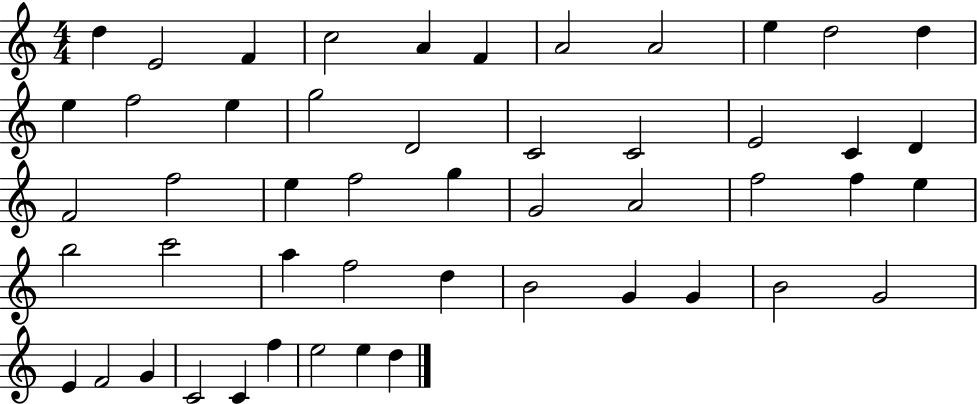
D5/q E4/h F4/q C5/h A4/q F4/q A4/h A4/h E5/q D5/h D5/q E5/q F5/h E5/q G5/h D4/h C4/h C4/h E4/h C4/q D4/q F4/h F5/h E5/q F5/h G5/q G4/h A4/h F5/h F5/q E5/q B5/h C6/h A5/q F5/h D5/q B4/h G4/q G4/q B4/h G4/h E4/q F4/h G4/q C4/h C4/q F5/q E5/h E5/q D5/q